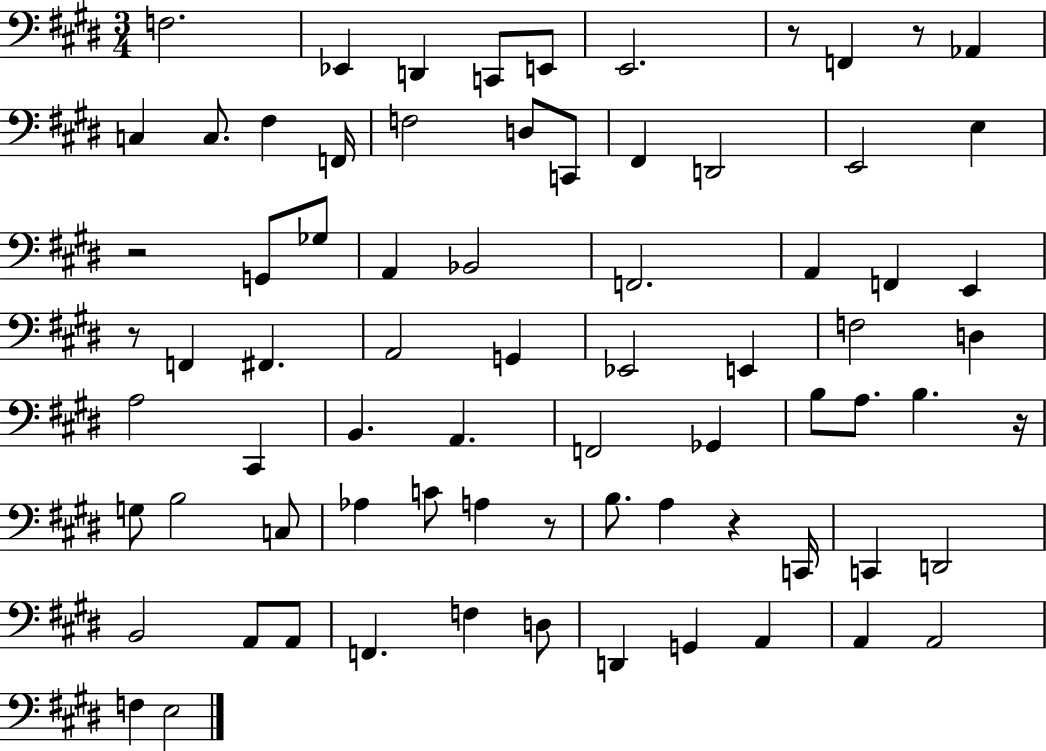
F3/h. Eb2/q D2/q C2/e E2/e E2/h. R/e F2/q R/e Ab2/q C3/q C3/e. F#3/q F2/s F3/h D3/e C2/e F#2/q D2/h E2/h E3/q R/h G2/e Gb3/e A2/q Bb2/h F2/h. A2/q F2/q E2/q R/e F2/q F#2/q. A2/h G2/q Eb2/h E2/q F3/h D3/q A3/h C#2/q B2/q. A2/q. F2/h Gb2/q B3/e A3/e. B3/q. R/s G3/e B3/h C3/e Ab3/q C4/e A3/q R/e B3/e. A3/q R/q C2/s C2/q D2/h B2/h A2/e A2/e F2/q. F3/q D3/e D2/q G2/q A2/q A2/q A2/h F3/q E3/h